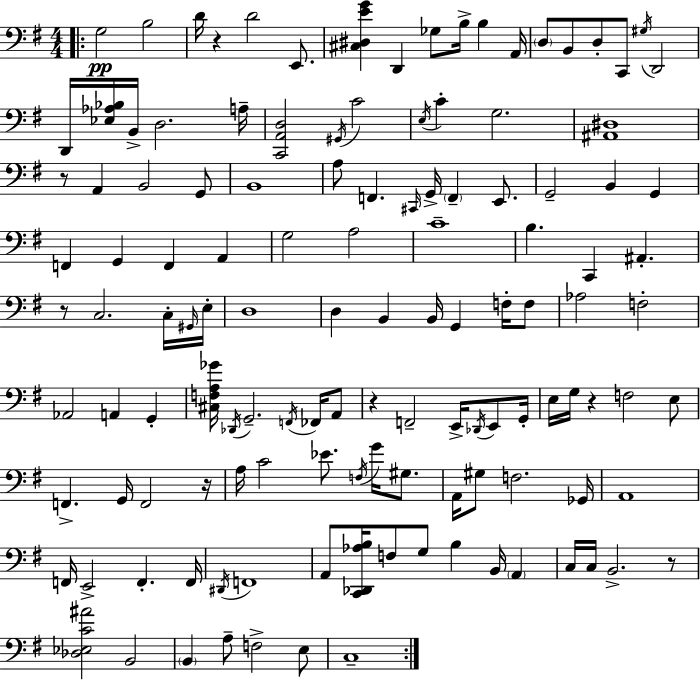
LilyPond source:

{
  \clef bass
  \numericTimeSignature
  \time 4/4
  \key g \major
  \repeat volta 2 { \bar ".|:" g2\pp b2 | d'16 r4 d'2 e,8. | <cis dis e' g'>4 d,4 ges8 b16-> b4 a,16 | \parenthesize d8 b,8 d8-. c,8 \acciaccatura { gis16 } d,2 | \break d,16 <ees aes bes>16 b,16-> d2. a16-- | <c, a, d>2 \acciaccatura { gis,16 } c'2 | \acciaccatura { e16 } c'4-. g2. | <ais, dis>1 | \break r8 a,4 b,2 g,8 | b,1 | a8 f,4. \grace { cis,16 } g,16-> \parenthesize f,4-- e,8. | g,2-- b,4 g,4 | \break f,4 g,4 f,4 a,4 | g2 a2 | c'1-- | b4. c,4 ais,4.-. | \break r8 c2. c16-. \grace { gis,16 } e16-. | d1 | d4 b,4 b,16 g,4 f16-. f8 | aes2 f2-. | \break aes,2 a,4 g,4-. | <cis f a ges'>16 \acciaccatura { des,16 } g,2.-- \acciaccatura { f,16 } fes,16 a,8 | r4 f,2-- e,16-> \acciaccatura { des,16 } e,8 g,16-. | e16 g16 r4 f2 e8 | \break f,4.-> g,16 f,2 r16 | a16 c'2 ees'8. \acciaccatura { f16 } g'16 gis8. | a,16 gis8 f2. ges,16 | a,1 | \break f,16 e,2-> f,4.-. f,16 | \acciaccatura { dis,16 } f,1 | a,8 <c, des, aes b>16 f8 g8 b4 b,16 \parenthesize a,4 | c16 c16 b,2.-> r8 | \break <des ees c' ais'>2 b,2 | \parenthesize b,4 a8-- f2-> e8 | c1-- | }
}